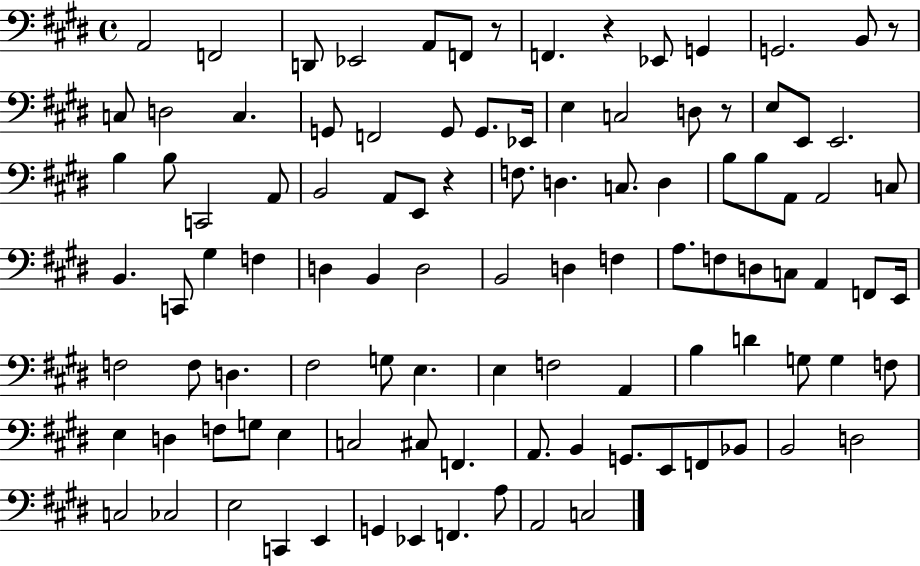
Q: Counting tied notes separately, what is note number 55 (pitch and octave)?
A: C3